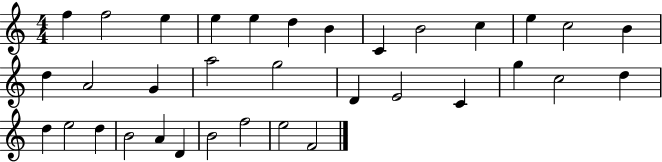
F5/q F5/h E5/q E5/q E5/q D5/q B4/q C4/q B4/h C5/q E5/q C5/h B4/q D5/q A4/h G4/q A5/h G5/h D4/q E4/h C4/q G5/q C5/h D5/q D5/q E5/h D5/q B4/h A4/q D4/q B4/h F5/h E5/h F4/h